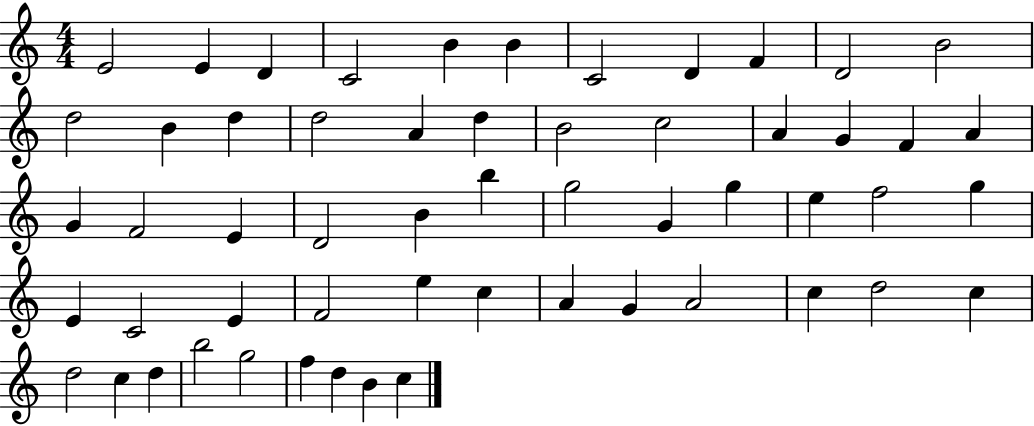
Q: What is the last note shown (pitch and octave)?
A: C5